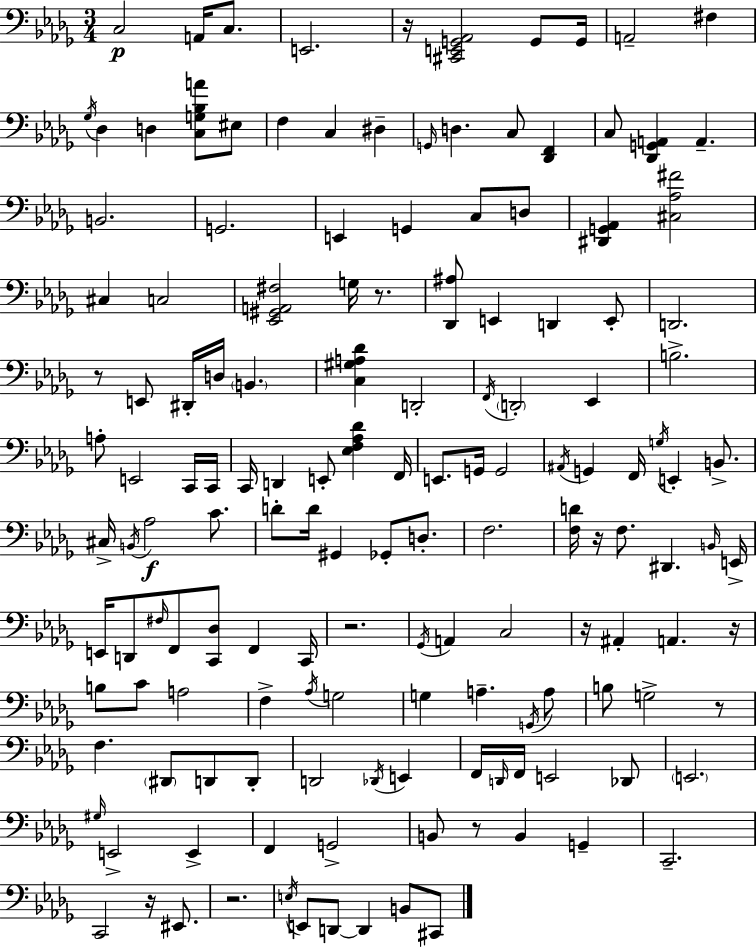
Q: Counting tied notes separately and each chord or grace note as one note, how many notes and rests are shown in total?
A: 149